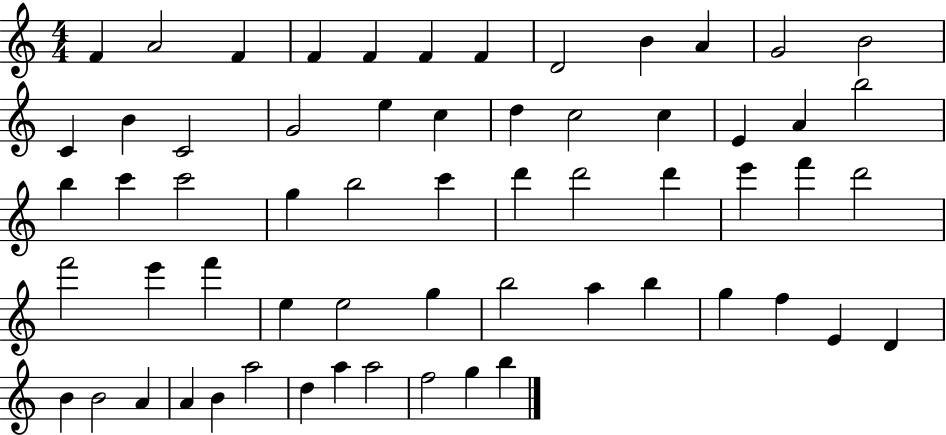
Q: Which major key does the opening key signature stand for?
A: C major